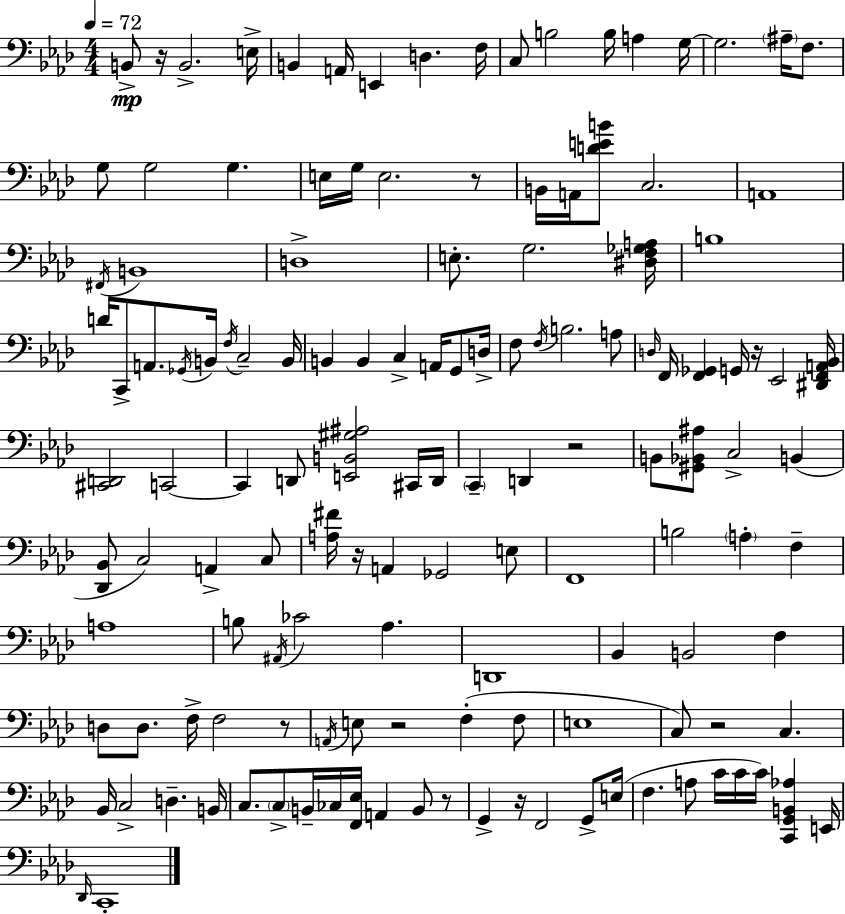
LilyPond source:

{
  \clef bass
  \numericTimeSignature
  \time 4/4
  \key f \minor
  \tempo 4 = 72
  b,8->\mp r16 b,2.-> e16-> | b,4 a,16 e,4 d4. f16 | c8 b2 b16 a4 g16~ | g2. \parenthesize ais16-- f8. | \break g8 g2 g4. | e16 g16 e2. r8 | b,16 a,16 <d' e' b'>8 c2. | a,1 | \break \acciaccatura { fis,16 } b,1 | d1-> | e8.-. g2. <dis f ges a>16 | b1 | \break d'16 c,8-> a,8. \acciaccatura { ges,16 } b,16 \acciaccatura { f16 } c2-- b,16 | b,4 b,4 c4-> a,16 g,8 d16-> | f8 \acciaccatura { f16 } b2. a8 | \grace { d16 } f,16 <f, ges,>4 g,16 r16 ees,2 <dis, f, a, bes,>16 | \break <cis, d,>2 c,2~ | c,4 d,8 <e, b, gis ais>2 cis,16 d,16 | \parenthesize c,4-- d,4 r2 | b,8 <gis, bes, ais>8 c2-> b,4( | \break <des, bes,>8 c2) a,4-> c8 | <a fis'>16 r16 a,4 ges,2 e8 | f,1 | b2 \parenthesize a4-. f4-- | \break a1 | b8 \acciaccatura { ais,16 } ces'2 aes4. | d,1 | bes,4 b,2 f4 | \break d8 d8. f16-> f2 r8 | \acciaccatura { a,16 } e8 r2 f4-.( f8 | e1 | c8) r2 c4. | \break bes,16 c2-> d4.-- b,16 | c8. \parenthesize c8-> b,16-- ces16 <f, ees>16 a,4 b,8 r8 | g,4-> r16 f,2 g,8-> e16( | f4. a8 c'16 c'16 c'16) <c, g, b, aes>4 e,16 | \break \grace { des,16 } c,1-. | \bar "|."
}